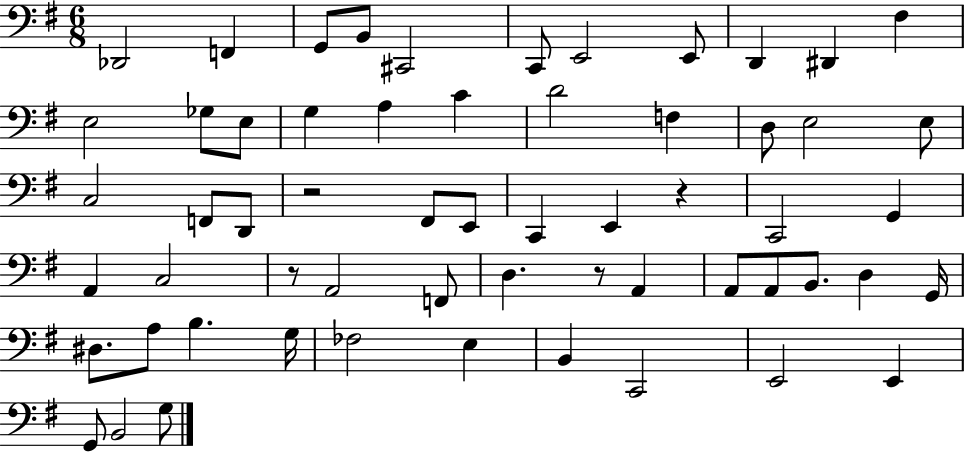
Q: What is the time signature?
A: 6/8